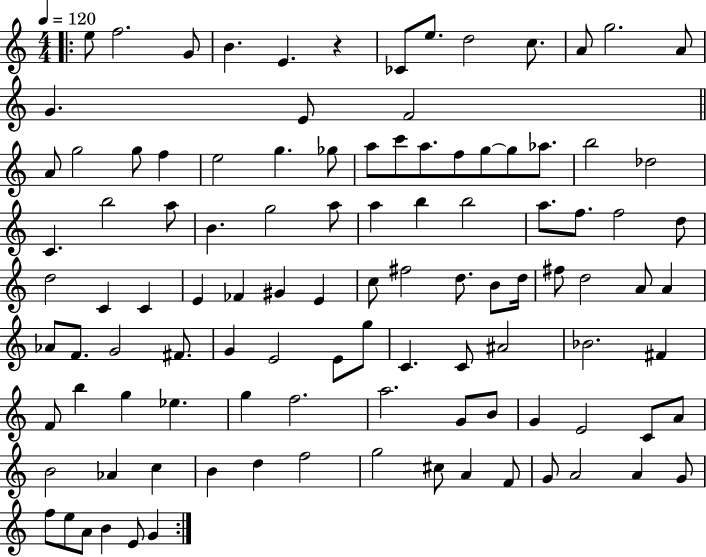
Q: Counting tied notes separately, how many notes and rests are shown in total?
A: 107